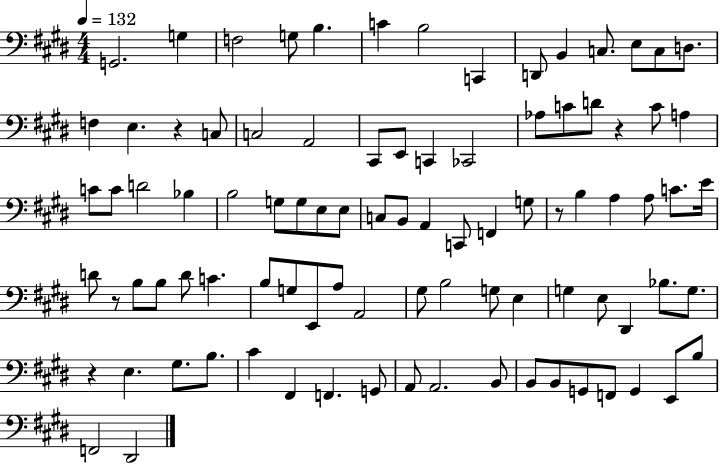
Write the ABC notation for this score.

X:1
T:
M:4/4
L:1/8
Q:1/4=132
K:E clef=bass
=G,,6 =G,2 | =F,4 =G, B,3 | =C2 B,4 =C,,2 | =D,, B,,2 =C,3/2 E, =C, =D,3/2 |
=F,2 E,3 z2 =C, | =C,4 A,,4 | C,, E,, =C,,2 _C,,4 | _A, =C =D z2 =C =A,2 |
=C =C =D4 _B,2 | B,4 =G, =G, E, E, | =C, B,, A,,2 =C,, =F,,2 =G, | z B,2 A,2 A, =C3/2 E/2 |
=D z B, B, =D =C3 | B, =G, E,, A, A,,4 | G, B,4 =G, E,2 | =G,2 E, D,,2 _B,3/2 =G,3/2 |
z2 E,3 G,3/2 B,3/2 | C2 F,,2 =F,,3 =G,, | A,, A,,6 B,, | B,, B,, =G,, =F,, =G,,2 E,, B, |
=F,,4 D,,4 |]